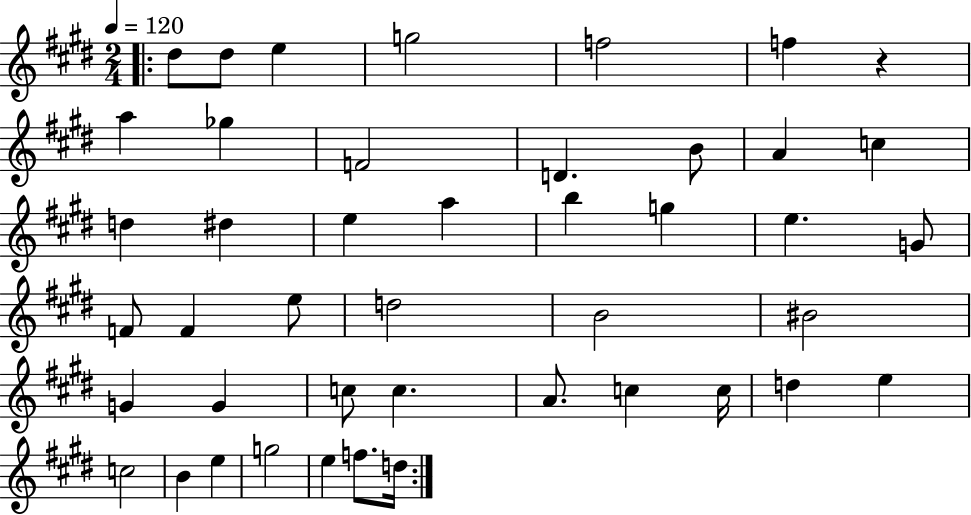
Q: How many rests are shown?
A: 1